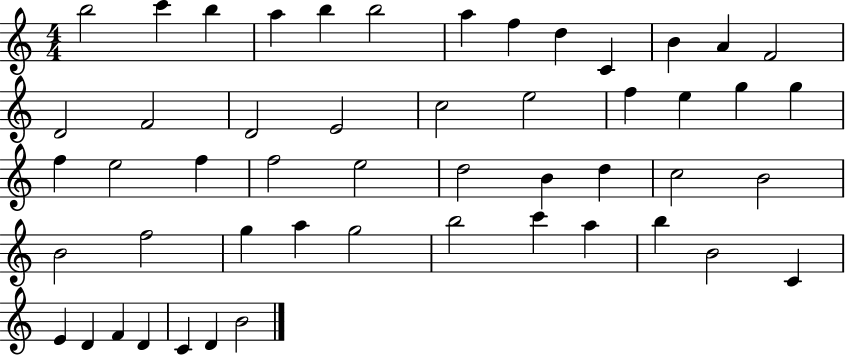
X:1
T:
M:4/4
L:1/8
K:C
b4 c'2 b2 | a2 b2 b4 | a2 f2 d2 C2 | B2 A2 F4 |
D4 F4 | D4 E4 | c4 e4 | f2 e2 g2 g2 |
f2 e4 f2 | f4 e4 | d4 B2 d2 | c4 B4 |
B4 f4 | g2 a2 g4 | b4 c'2 a2 | b2 B4 C2 |
E2 D2 F2 D2 | C2 D2 B4 |]